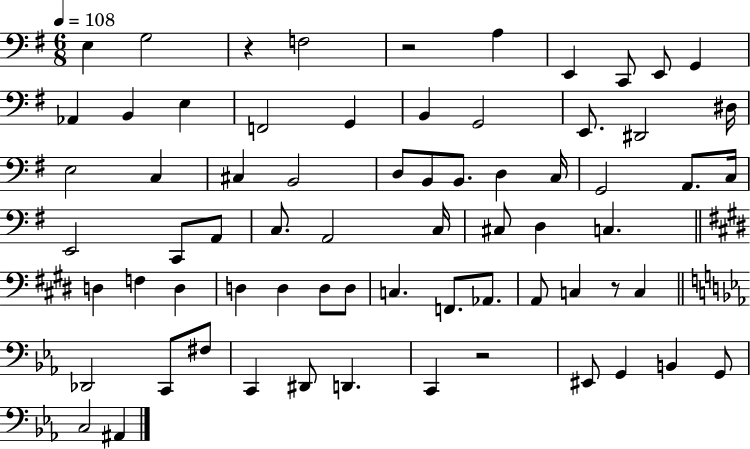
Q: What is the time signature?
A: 6/8